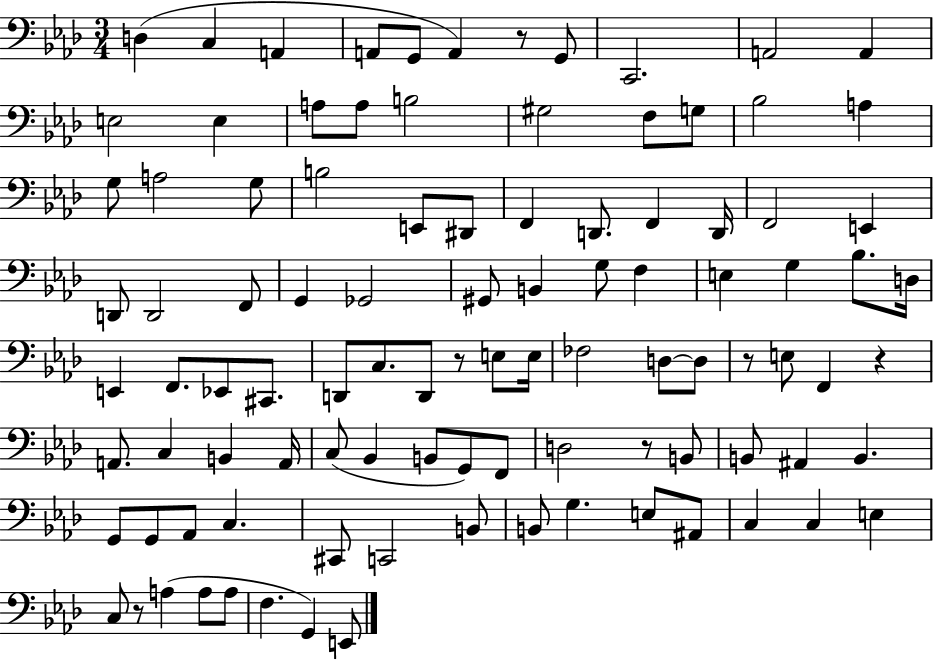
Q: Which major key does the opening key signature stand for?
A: Ab major